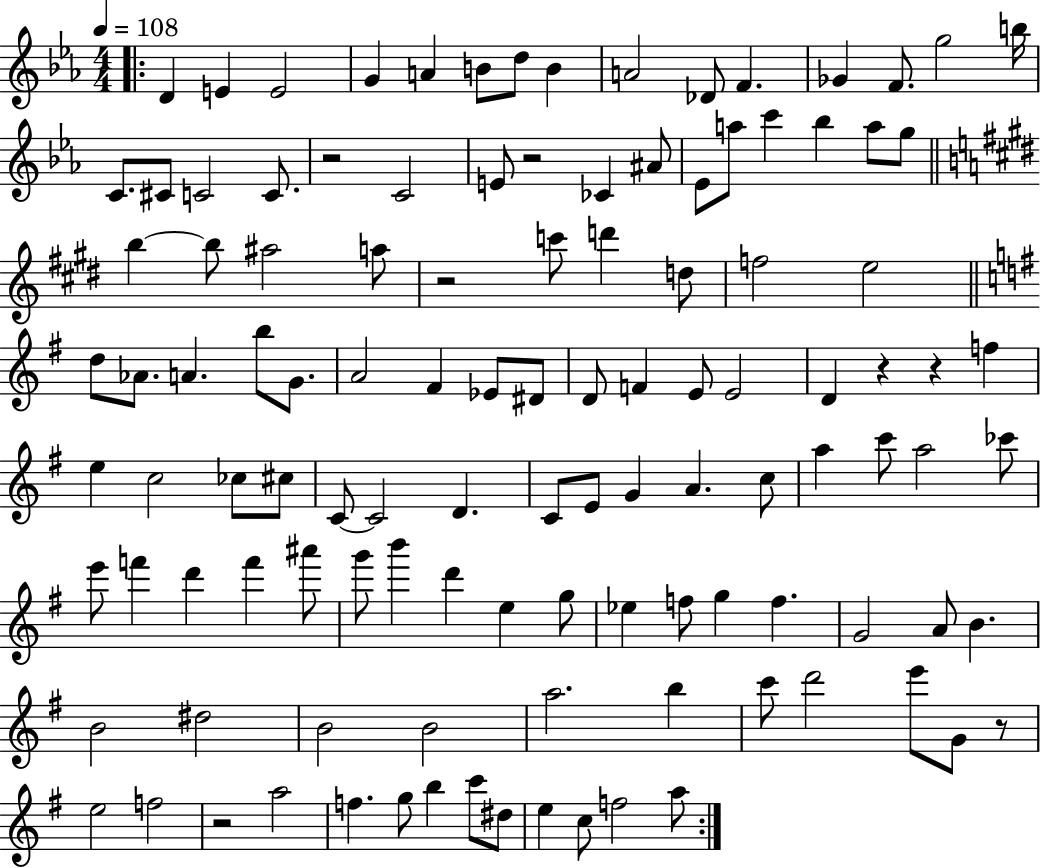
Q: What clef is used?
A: treble